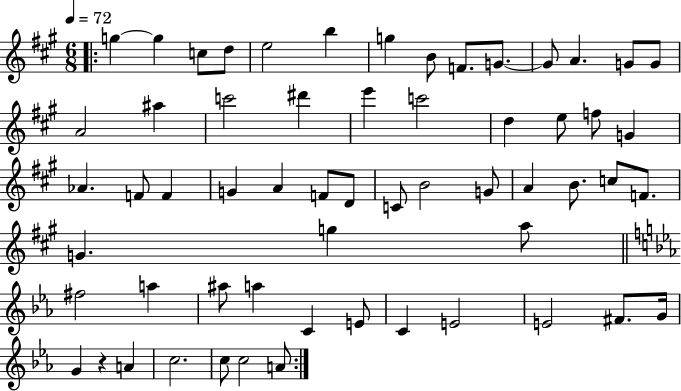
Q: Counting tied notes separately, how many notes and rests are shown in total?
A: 59